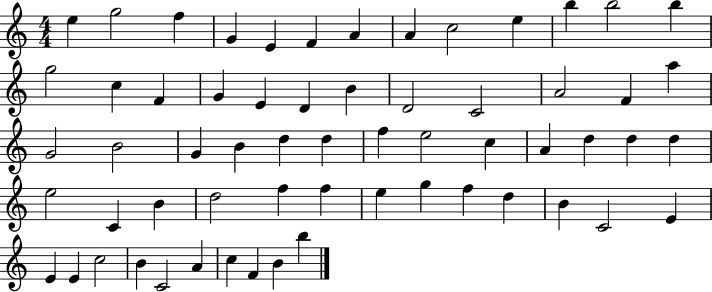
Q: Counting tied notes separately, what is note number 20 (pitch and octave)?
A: B4